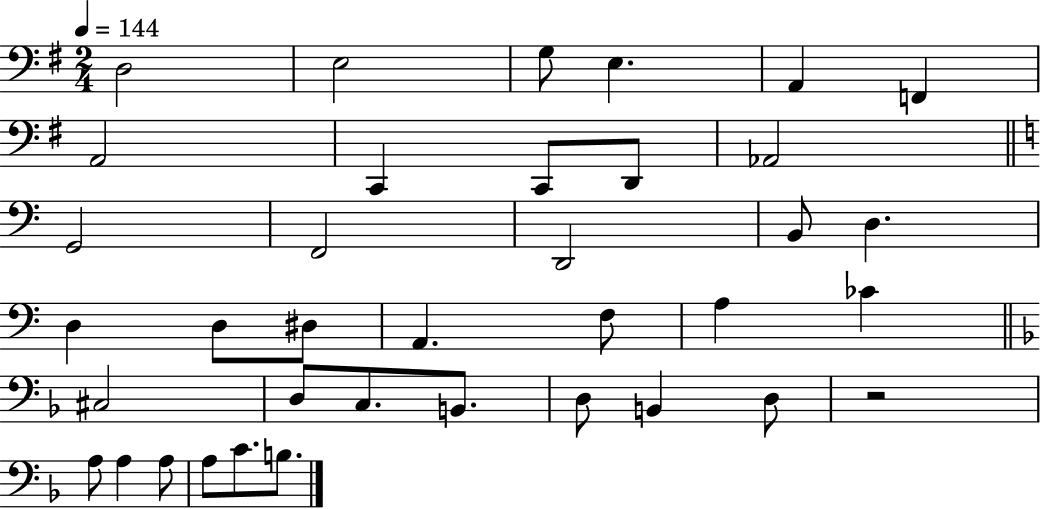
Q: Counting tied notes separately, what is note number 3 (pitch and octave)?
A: G3